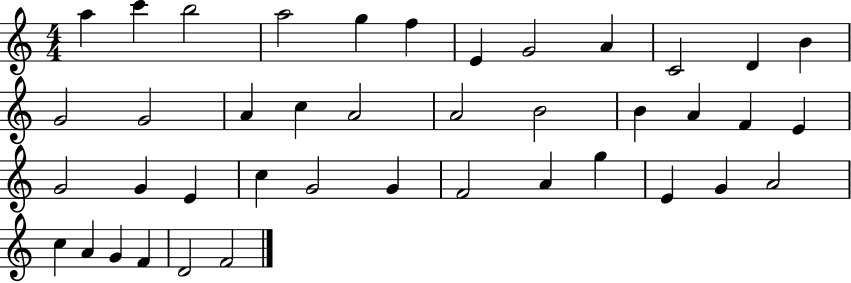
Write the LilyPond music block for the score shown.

{
  \clef treble
  \numericTimeSignature
  \time 4/4
  \key c \major
  a''4 c'''4 b''2 | a''2 g''4 f''4 | e'4 g'2 a'4 | c'2 d'4 b'4 | \break g'2 g'2 | a'4 c''4 a'2 | a'2 b'2 | b'4 a'4 f'4 e'4 | \break g'2 g'4 e'4 | c''4 g'2 g'4 | f'2 a'4 g''4 | e'4 g'4 a'2 | \break c''4 a'4 g'4 f'4 | d'2 f'2 | \bar "|."
}